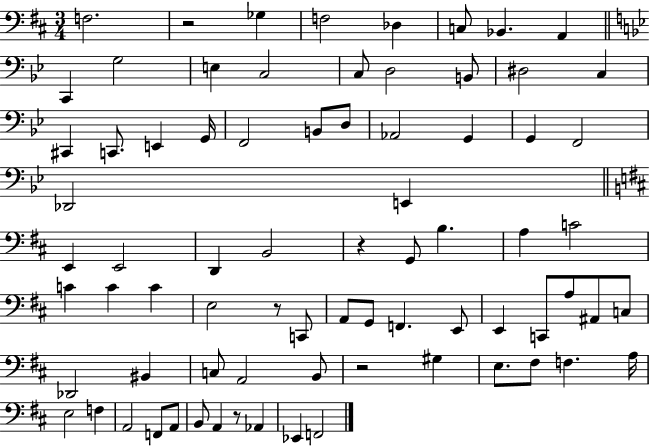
{
  \clef bass
  \numericTimeSignature
  \time 3/4
  \key d \major
  f2. | r2 ges4 | f2 des4 | c8 bes,4. a,4 | \break \bar "||" \break \key bes \major c,4 g2 | e4 c2 | c8 d2 b,8 | dis2 c4 | \break cis,4 c,8. e,4 g,16 | f,2 b,8 d8 | aes,2 g,4 | g,4 f,2 | \break des,2 e,4 | \bar "||" \break \key d \major e,4 e,2 | d,4 b,2 | r4 g,8 b4. | a4 c'2 | \break c'4 c'4 c'4 | e2 r8 c,8 | a,8 g,8 f,4. e,8 | e,4 c,8 a8 ais,8 c8 | \break des,2 bis,4 | c8 a,2 b,8 | r2 gis4 | e8. fis8 f4. a16 | \break e2 f4 | a,2 f,8 a,8 | b,8 a,4 r8 aes,4 | ees,4 f,2 | \break \bar "|."
}